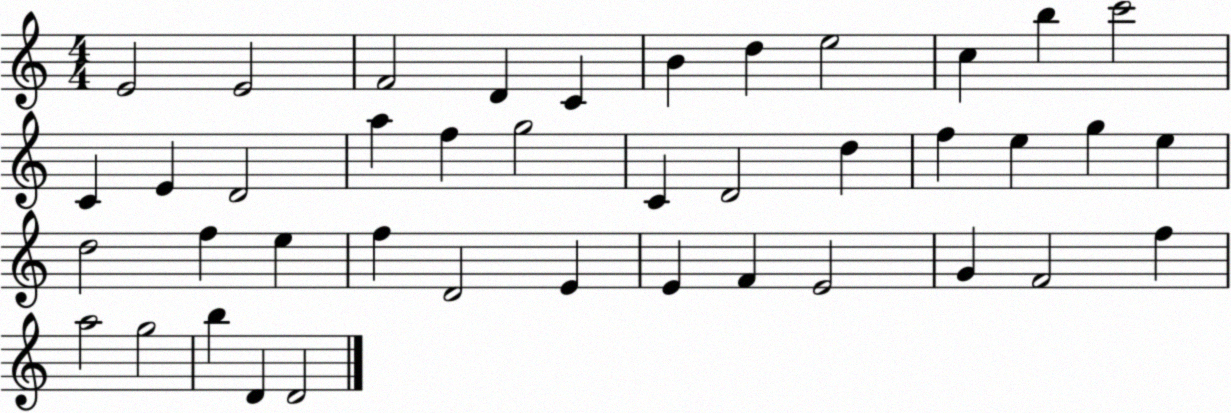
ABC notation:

X:1
T:
M:4/4
L:1/8
K:C
E4 E4 | F4 D2 C2 | B2 d2 e4 | c2 b2 c'4 |
C2 E2 D4 | a2 f2 g4 | C2 D4 d2 | f2 e2 g2 e2 |
d4 f2 e2 | f2 D4 E2 | E2 F2 E4 | G2 F4 f2 |
a4 g4 | b2 D2 D4 |]